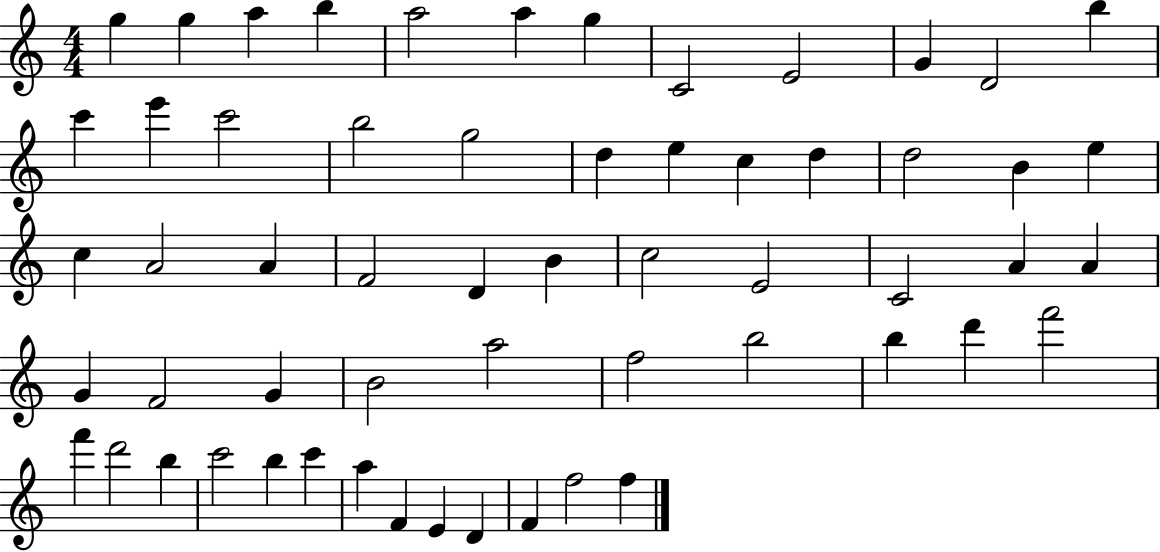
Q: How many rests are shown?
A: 0